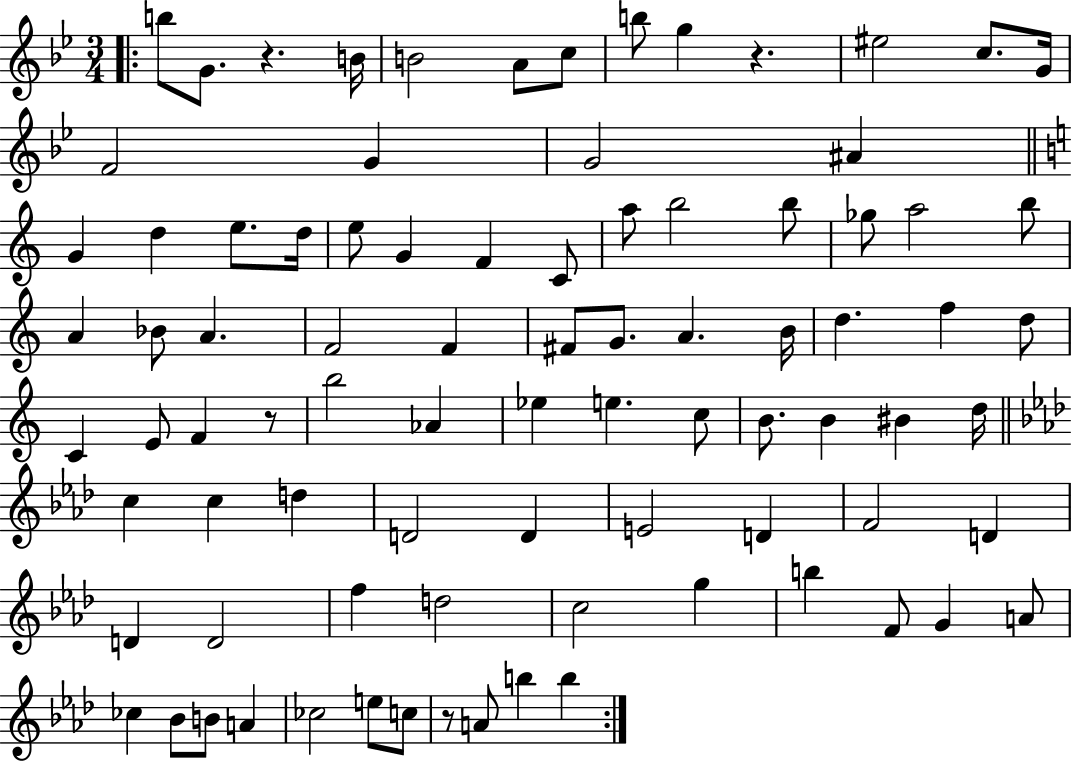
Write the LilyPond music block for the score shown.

{
  \clef treble
  \numericTimeSignature
  \time 3/4
  \key bes \major
  \repeat volta 2 { \bar ".|:" b''8 g'8. r4. b'16 | b'2 a'8 c''8 | b''8 g''4 r4. | eis''2 c''8. g'16 | \break f'2 g'4 | g'2 ais'4 | \bar "||" \break \key a \minor g'4 d''4 e''8. d''16 | e''8 g'4 f'4 c'8 | a''8 b''2 b''8 | ges''8 a''2 b''8 | \break a'4 bes'8 a'4. | f'2 f'4 | fis'8 g'8. a'4. b'16 | d''4. f''4 d''8 | \break c'4 e'8 f'4 r8 | b''2 aes'4 | ees''4 e''4. c''8 | b'8. b'4 bis'4 d''16 | \break \bar "||" \break \key aes \major c''4 c''4 d''4 | d'2 d'4 | e'2 d'4 | f'2 d'4 | \break d'4 d'2 | f''4 d''2 | c''2 g''4 | b''4 f'8 g'4 a'8 | \break ces''4 bes'8 b'8 a'4 | ces''2 e''8 c''8 | r8 a'8 b''4 b''4 | }
}